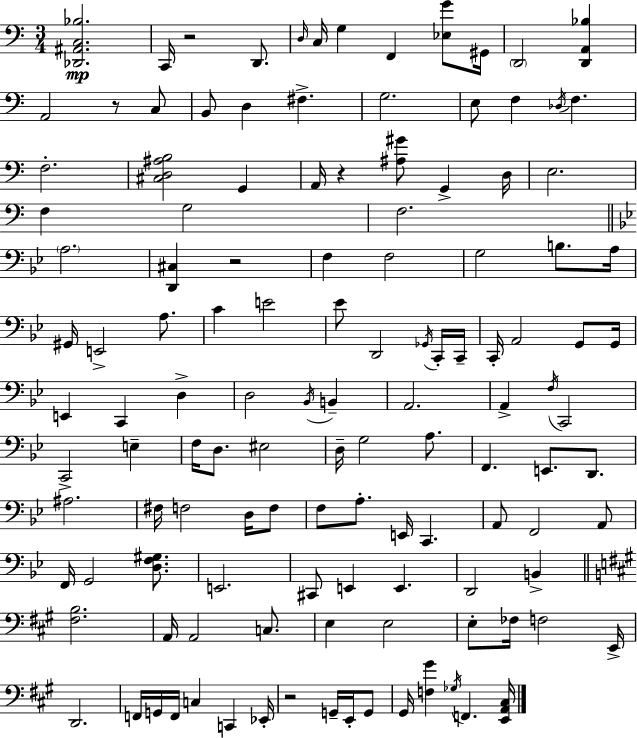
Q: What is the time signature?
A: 3/4